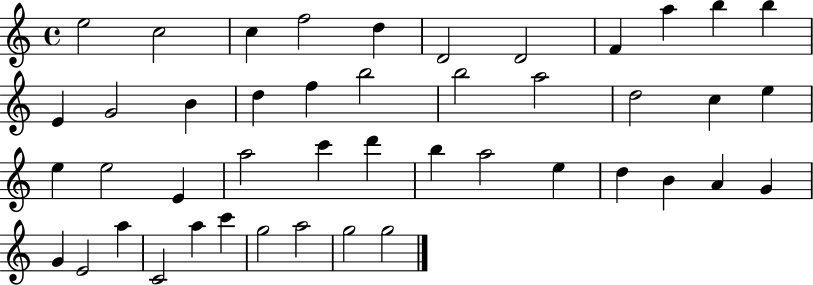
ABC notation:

X:1
T:
M:C
L:1/8
K:C
e4 c4 | c2 f4 d2 | D4 D4 | F2 a2 b2 b2 |
E2 G4 B2 | d2 f2 b4 | b4 a4 | d4 c2 e2 |
e2 e4 E2 | a4 c'2 d'2 | b2 a4 e2 | d2 B2 A2 G2 |
G2 E4 a2 | C4 a2 c'2 | g4 a4 | g4 g4 |]